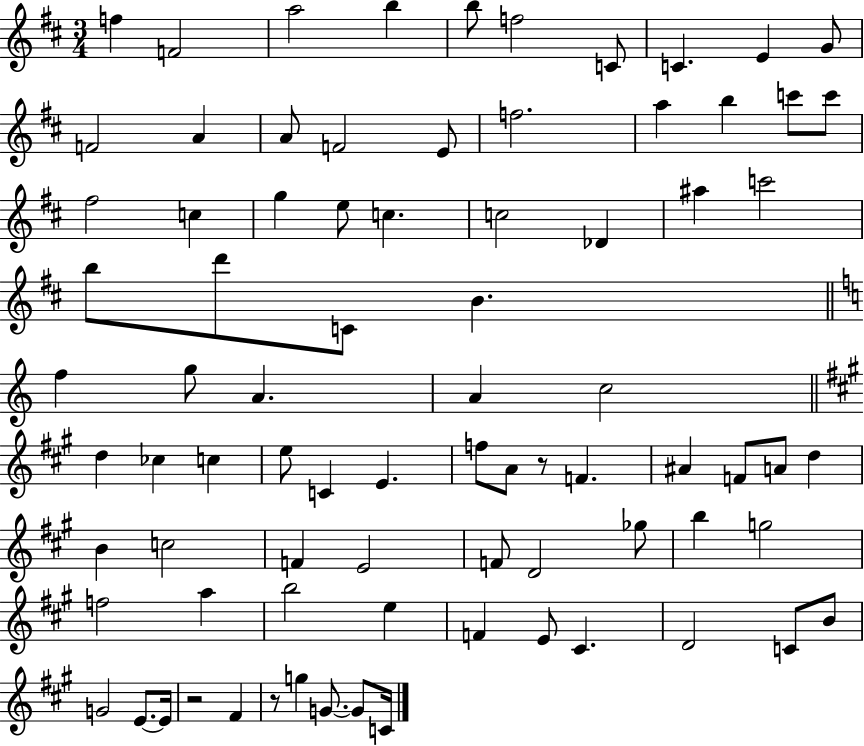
X:1
T:
M:3/4
L:1/8
K:D
=f2 =F4 | a4 b2 | b =f4 =C | =C3 E2 G |
=F4 A2 | A =F4 E | =f6 | a2 b2 =c' =c' |
f4 =c2 | g2 e =c3 | =c4 _D2 | ^a2 =c'4 |
b d' =C B3 ||
K:Am
f2 g A3 | A2 c4 ||
K:A
d2 _c2 =c2 | e =C2 E3 | =f A z =F3 | ^A2 =F =A d2 |
B2 =c4 | =F2 E4 | =F D4 _g | b2 =g4 |
=f4 a2 | b4 e2 | =F2 E C3 | D4 =C B |
=G4 E3/2- E/2 | z4 F2 | z =g2 =G3/2- =G =C/2 |]